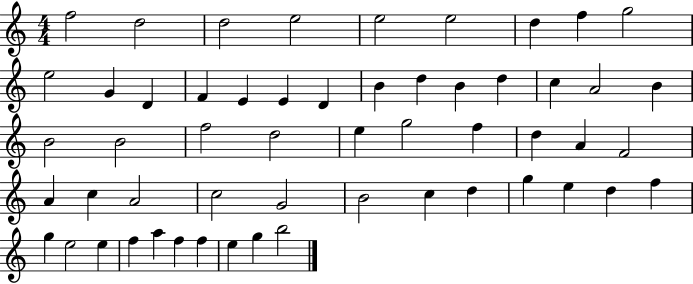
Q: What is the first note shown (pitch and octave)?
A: F5